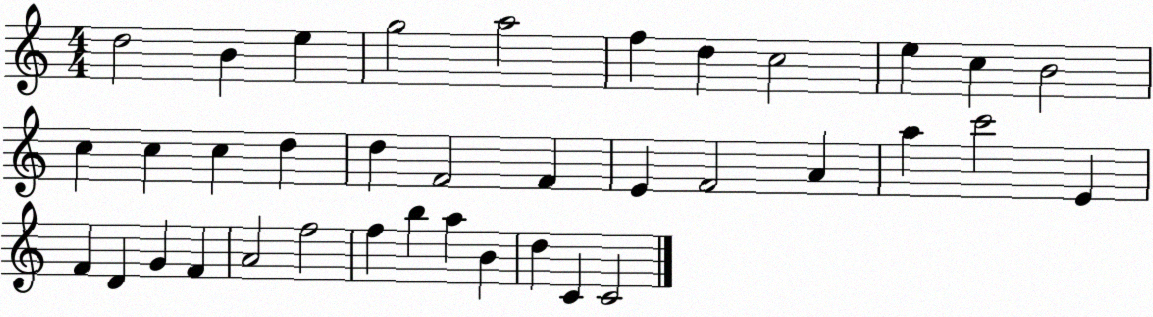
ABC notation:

X:1
T:
M:4/4
L:1/8
K:C
d4 B2 e2 | g4 a4 | f2 d2 c4 | e2 c2 B4 |
c2 c2 c2 d2 | d2 F4 F2 | E2 F4 A2 | a2 c'4 E2 |
F2 D2 G2 F2 | A4 f4 | f2 b2 a2 B2 | d2 C2 C4 |]